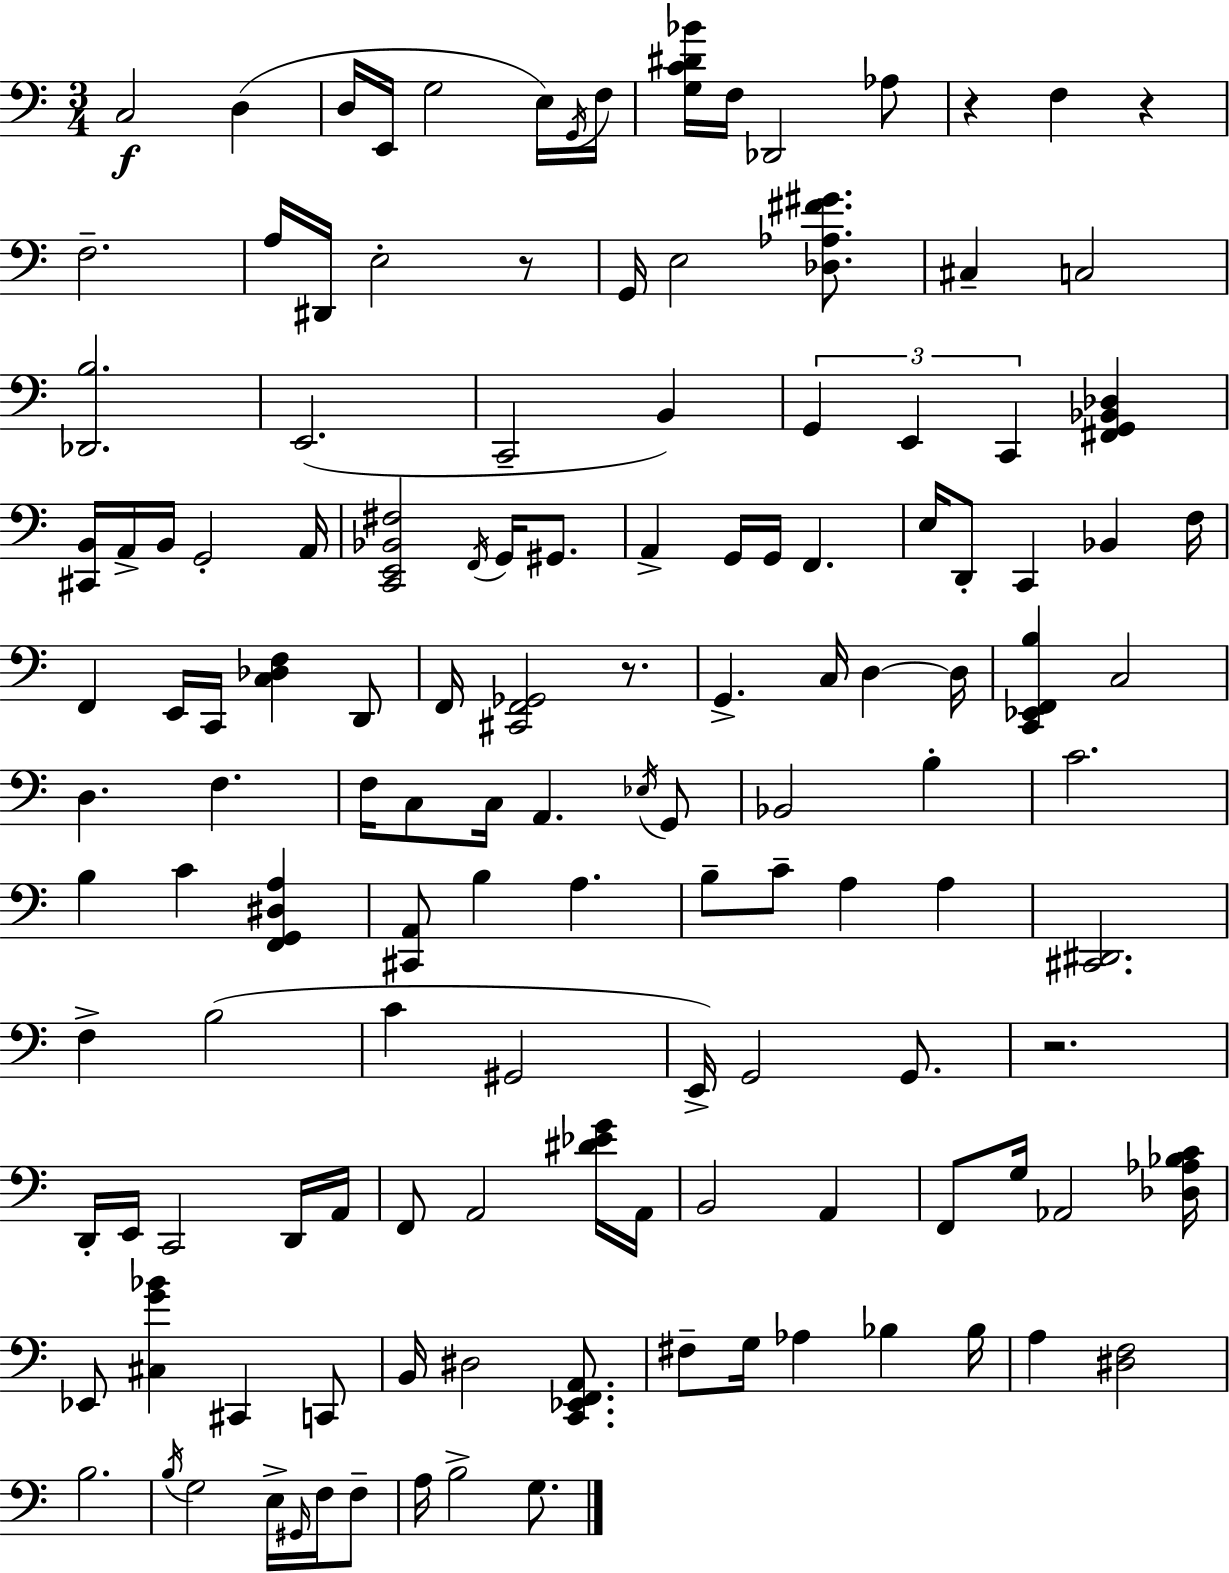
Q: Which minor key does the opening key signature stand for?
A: A minor